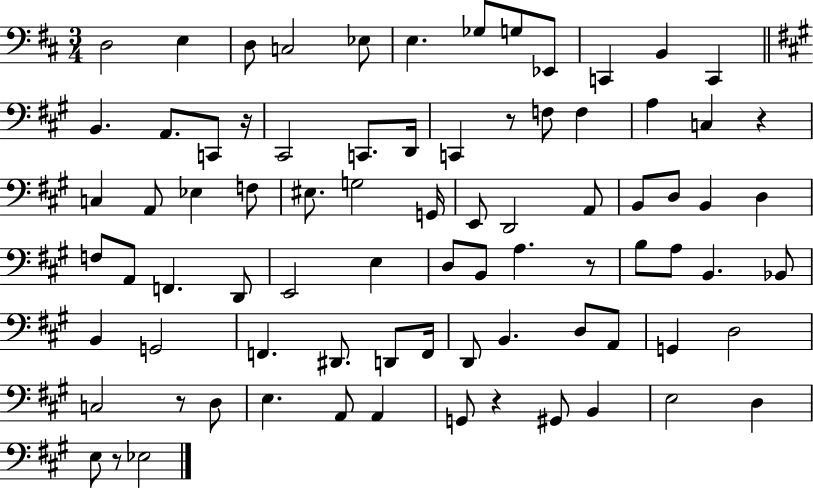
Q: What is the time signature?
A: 3/4